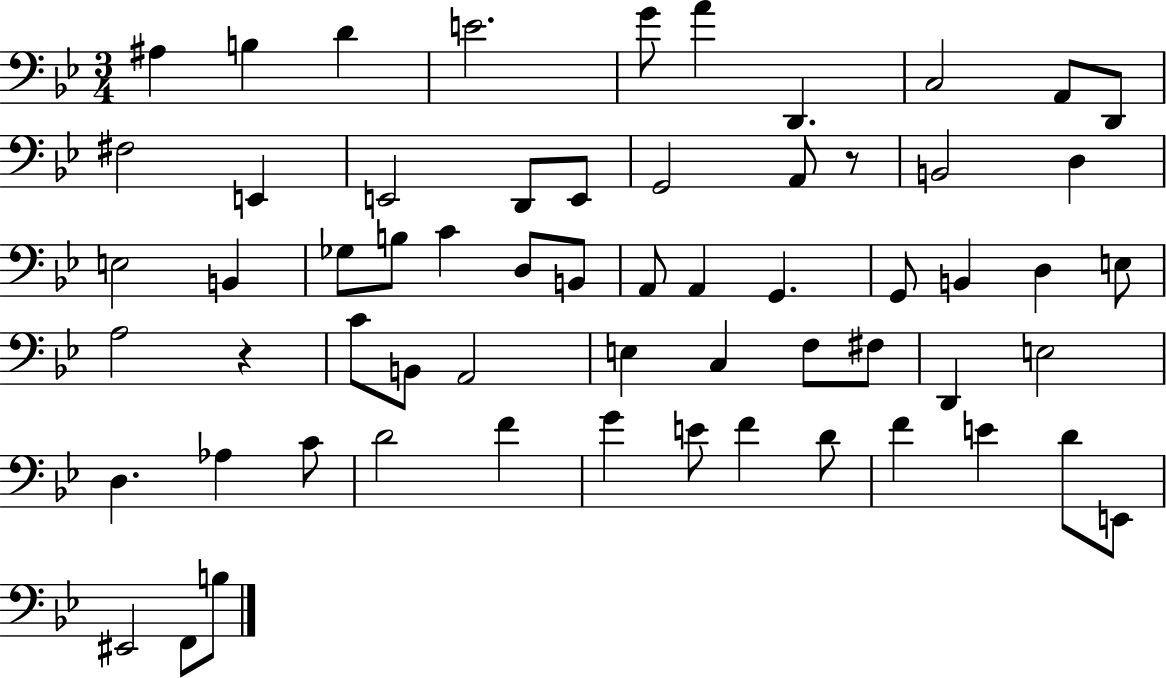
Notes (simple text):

A#3/q B3/q D4/q E4/h. G4/e A4/q D2/q. C3/h A2/e D2/e F#3/h E2/q E2/h D2/e E2/e G2/h A2/e R/e B2/h D3/q E3/h B2/q Gb3/e B3/e C4/q D3/e B2/e A2/e A2/q G2/q. G2/e B2/q D3/q E3/e A3/h R/q C4/e B2/e A2/h E3/q C3/q F3/e F#3/e D2/q E3/h D3/q. Ab3/q C4/e D4/h F4/q G4/q E4/e F4/q D4/e F4/q E4/q D4/e E2/e E#2/h F2/e B3/e